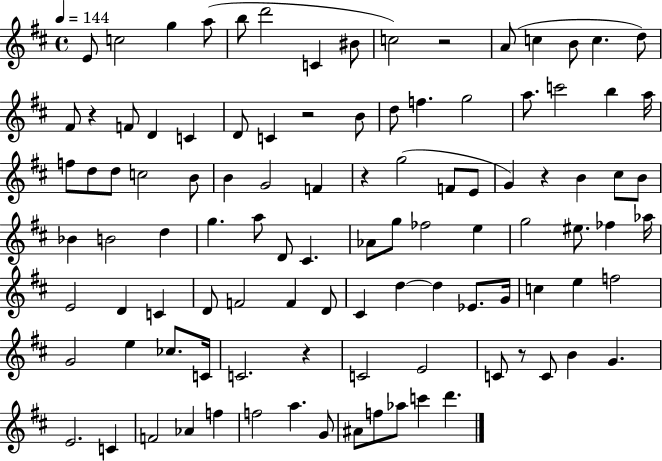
E4/e C5/h G5/q A5/e B5/e D6/h C4/q B#4/e C5/h R/h A4/e C5/q B4/e C5/q. D5/e F#4/e R/q F4/e D4/q C4/q D4/e C4/q R/h B4/e D5/e F5/q. G5/h A5/e. C6/h B5/q A5/s F5/e D5/e D5/e C5/h B4/e B4/q G4/h F4/q R/q G5/h F4/e E4/e G4/q R/q B4/q C#5/e B4/e Bb4/q B4/h D5/q G5/q. A5/e D4/e C#4/q. Ab4/e G5/e Fb5/h E5/q G5/h E#5/e. Fb5/q Ab5/s E4/h D4/q C4/q D4/e F4/h F4/q D4/e C#4/q D5/q D5/q Eb4/e. G4/s C5/q E5/q F5/h G4/h E5/q Cb5/e. C4/s C4/h. R/q C4/h E4/h C4/e R/e C4/e B4/q G4/q. E4/h. C4/q F4/h Ab4/q F5/q F5/h A5/q. G4/e A#4/e F5/e Ab5/e C6/q D6/q.